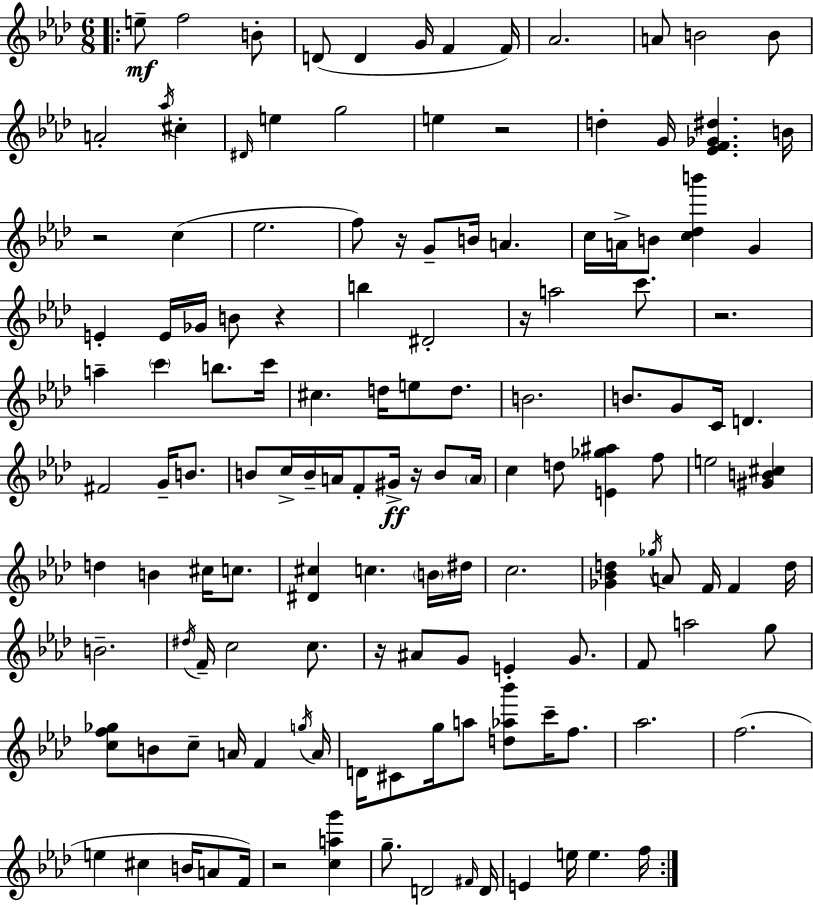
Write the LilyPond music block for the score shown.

{
  \clef treble
  \numericTimeSignature
  \time 6/8
  \key aes \major
  \repeat volta 2 { \bar ".|:" e''8--\mf f''2 b'8-. | d'8( d'4 g'16 f'4 f'16) | aes'2. | a'8 b'2 b'8 | \break a'2-. \acciaccatura { aes''16 } cis''4-. | \grace { dis'16 } e''4 g''2 | e''4 r2 | d''4-. g'16 <ees' f' ges' dis''>4. b'16 | \break r2 c''4( | ees''2. | f''8) r16 g'8-- b'16 a'4. | c''16 a'16-> b'8 <c'' des'' b'''>4 g'4 | \break e'4-. e'16 ges'16 b'8 r4 | b''4 dis'2-. | r16 a''2 c'''8. | r2. | \break a''4-- \parenthesize c'''4 b''8. c'''16 | cis''4. d''16 e''8 d''8. | b'2. | b'8. g'8 c'16 d'4. | \break fis'2 g'16-- b'8. | b'8 c''16-> b'16-- a'16 f'8-. gis'16->\ff r16 b'8 \parenthesize a'16 | c''4 d''8 <e' ges'' ais''>4 f''8 | e''2 <gis' b' cis''>4 | \break d''4 b'4 cis''16 c''8. | <dis' cis''>4 c''4. \parenthesize b'16 dis''16 | c''2. | <ges' bes' d''>4 \acciaccatura { ges''16 } a'8 f'16 f'4 d''16 | \break b'2.-- | \acciaccatura { dis''16 } f'16-- c''2 c''8. | r16 ais'8 g'8 e'4-. g'8. | f'8 a''2 g''8 | \break <c'' f'' ges''>8 b'8 c''8-- a'16 f'4 \acciaccatura { g''16 } a'16 | d'16 cis'8 g''16 a''8 <d'' aes'' bes'''>8 c'''16-- f''8. | aes''2. | f''2.( | \break e''4 cis''4 b'16 a'8 f'16) | r2 <c'' a'' g'''>4 | g''8.-- d'2 \grace { fis'16 } d'16 | e'4 e''16 e''4. f''16 | \break }
}